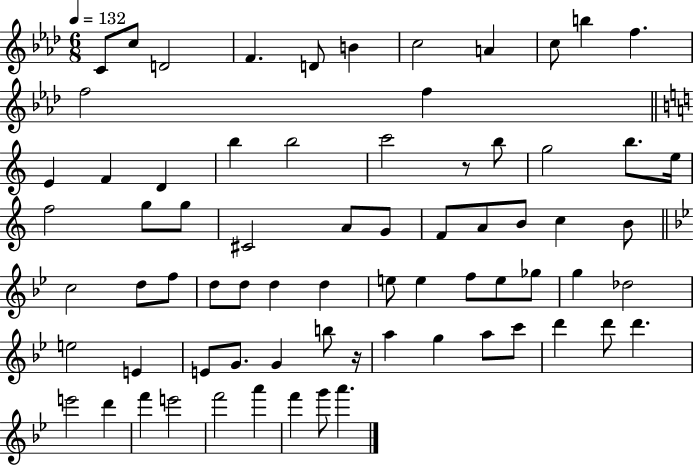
C4/e C5/e D4/h F4/q. D4/e B4/q C5/h A4/q C5/e B5/q F5/q. F5/h F5/q E4/q F4/q D4/q B5/q B5/h C6/h R/e B5/e G5/h B5/e. E5/s F5/h G5/e G5/e C#4/h A4/e G4/e F4/e A4/e B4/e C5/q B4/e C5/h D5/e F5/e D5/e D5/e D5/q D5/q E5/e E5/q F5/e E5/e Gb5/e G5/q Db5/h E5/h E4/q E4/e G4/e. G4/q B5/e R/s A5/q G5/q A5/e C6/e D6/q D6/e D6/q. E6/h D6/q F6/q E6/h F6/h A6/q F6/q G6/e A6/q.